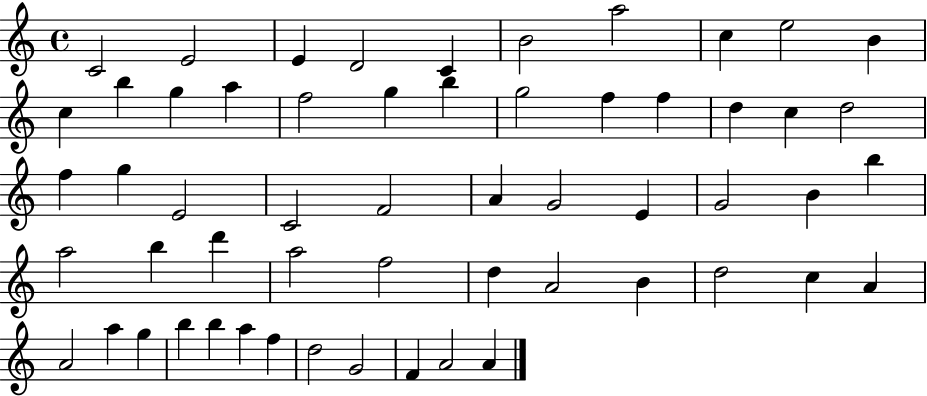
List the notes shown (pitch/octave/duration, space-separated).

C4/h E4/h E4/q D4/h C4/q B4/h A5/h C5/q E5/h B4/q C5/q B5/q G5/q A5/q F5/h G5/q B5/q G5/h F5/q F5/q D5/q C5/q D5/h F5/q G5/q E4/h C4/h F4/h A4/q G4/h E4/q G4/h B4/q B5/q A5/h B5/q D6/q A5/h F5/h D5/q A4/h B4/q D5/h C5/q A4/q A4/h A5/q G5/q B5/q B5/q A5/q F5/q D5/h G4/h F4/q A4/h A4/q